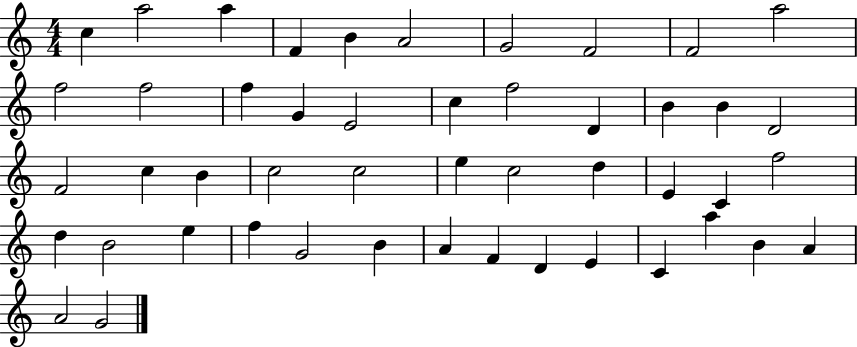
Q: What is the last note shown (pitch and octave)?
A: G4